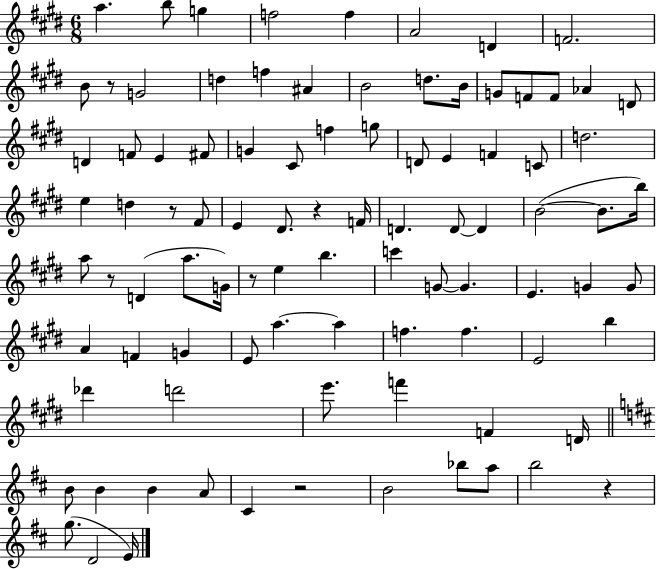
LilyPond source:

{
  \clef treble
  \numericTimeSignature
  \time 6/8
  \key e \major
  a''4. b''8 g''4 | f''2 f''4 | a'2 d'4 | f'2. | \break b'8 r8 g'2 | d''4 f''4 ais'4 | b'2 d''8. b'16 | g'8 f'8 f'8 aes'4 d'8 | \break d'4 f'8 e'4 fis'8 | g'4 cis'8 f''4 g''8 | d'8 e'4 f'4 c'8 | d''2. | \break e''4 d''4 r8 fis'8 | e'4 dis'8. r4 f'16 | d'4. d'8~ d'4 | b'2~( b'8. b''16) | \break a''8 r8 d'4( a''8. g'16) | r8 e''4 b''4. | c'''4 g'8~ g'4. | e'4. g'4 g'8 | \break a'4 f'4 g'4 | e'8 a''4.~ a''4 | f''4. f''4. | e'2 b''4 | \break des'''4 d'''2 | e'''8. f'''4 f'4 d'16 | \bar "||" \break \key b \minor b'8 b'4 b'4 a'8 | cis'4 r2 | b'2 bes''8 a''8 | b''2 r4 | \break g''8.( d'2 e'16) | \bar "|."
}